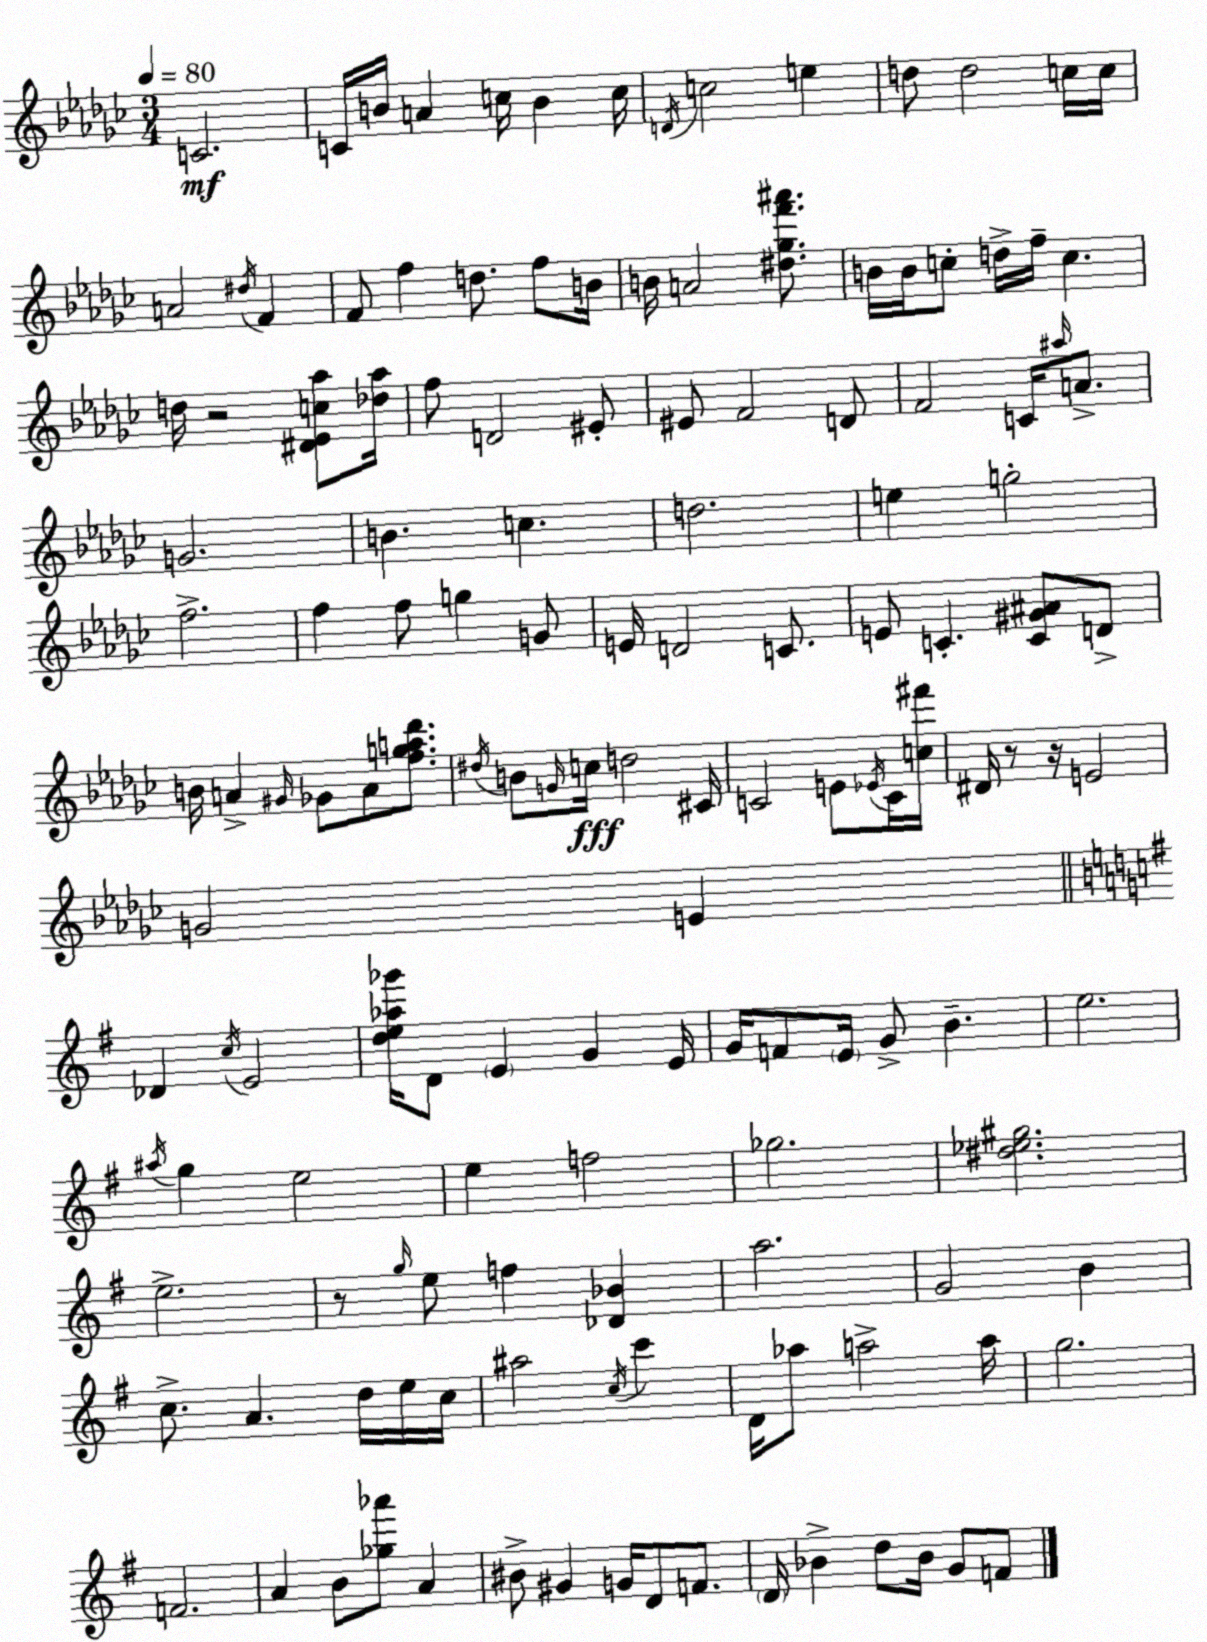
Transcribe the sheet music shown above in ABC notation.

X:1
T:
M:3/4
L:1/8
Q:1/4=80
K:Ebm
!mf!=C6 | =C/2 =B/2 =A2 =c/2 =B2 =c/2 | {/=D/2} =c4 =e2 | =d =d4 =c/2 =c/2 |
=A4 {/^d/2} F2 | F f2 =d3/2 f =B/2 | =B/2 =A4 [^dgf'^a']3/2 | =B/2 =B/2 .=c !accent!=d/2 !tenuto!f/2 =c3 |
=d/2 z4 [^DE=ca] [_da]/2 | f =D4 .^E | ^E F4 =D | F4 =C/2 {^a/2} !accent!=A3/2 |
=G6 | =B3 =c3 | =d6 | =e2 .=g4 |
!accent!f6 | f2 f =g2 =G | =E/2 =D4 =C3/2 | =E .=C3 [=C^G^A] !accent!=D |
=B/2 !accent!=A2 {^G/2} _G =A [f=g=ad']3/2 | {/^d/2} =B {=G/2} !fff!=c/2 =d4 ^C/2 | =C4 =E {/_E/2} =C/2 [=c^f']/2 | ^D/2 z z/2 =E4 |
=G4 =E2 ||
K:G
_D2 {/c/2} E4 | [de_a_g']/2 D E2 =G2 E/2 | G/2 =F E/2 !accent!G !tenuto!B3 | e6 |
{/^a/2} g2 e4 | e2 =f4 | _g6 | [^d_e^g]6 |
!accent!e6 | z {g/2} e =f2 [_D_B]2 | a6 | G4 B2 |
!accent!c3/2 A3 d/2 e/2 c/2 | ^a4 {/c/2} c'2 | D/2 _a !accent!=a4 =a/2 | g6 |
=F6 | A2 B [_g_a'] =A2 | !accent!^B ^G2 =G/2 D =F3/2 | D/2 !accent!_B2 d _B/2 G =F |]